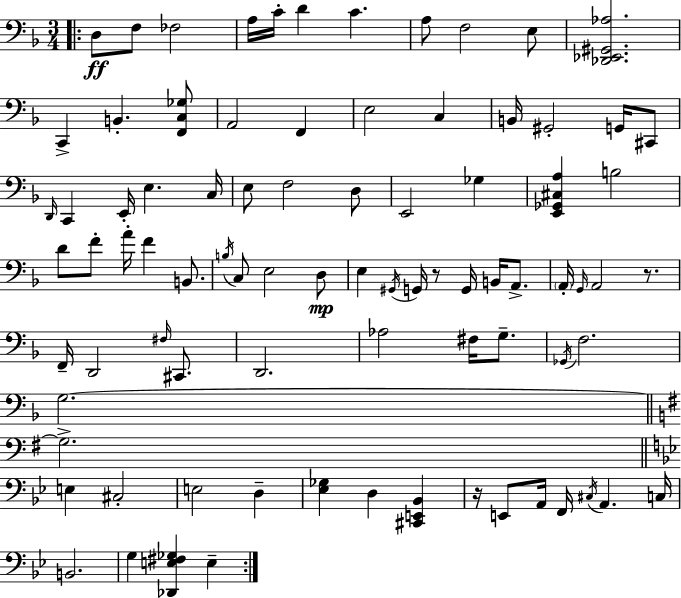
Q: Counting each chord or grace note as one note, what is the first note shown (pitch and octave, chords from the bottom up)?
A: D3